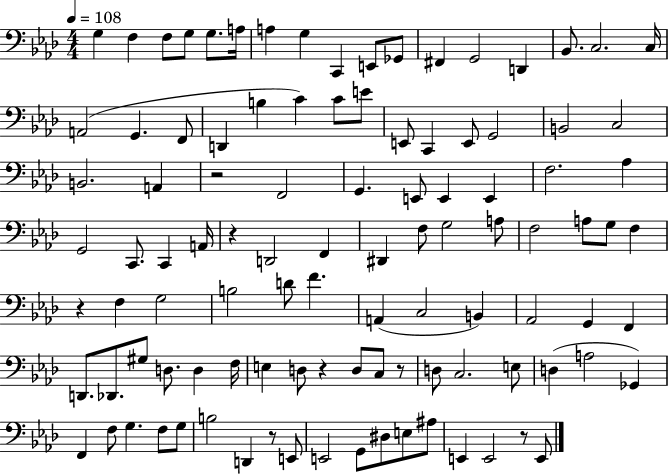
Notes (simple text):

G3/q F3/q F3/e G3/e G3/e. A3/s A3/q G3/q C2/q E2/e Gb2/e F#2/q G2/h D2/q Bb2/e. C3/h. C3/s A2/h G2/q. F2/e D2/q B3/q C4/q C4/e E4/e E2/e C2/q E2/e G2/h B2/h C3/h B2/h. A2/q R/h F2/h G2/q. E2/e E2/q E2/q F3/h. Ab3/q G2/h C2/e. C2/q A2/s R/q D2/h F2/q D#2/q F3/e G3/h A3/e F3/h A3/e G3/e F3/q R/q F3/q G3/h B3/h D4/e F4/q. A2/q C3/h B2/q Ab2/h G2/q F2/q D2/e. Db2/e. G#3/e D3/e. D3/q F3/s E3/q D3/e R/q D3/e C3/e R/e D3/e C3/h. E3/e D3/q A3/h Gb2/q F2/q F3/e G3/q. F3/e G3/e B3/h D2/q R/e E2/e E2/h G2/e D#3/e E3/e A#3/e E2/q E2/h R/e E2/e